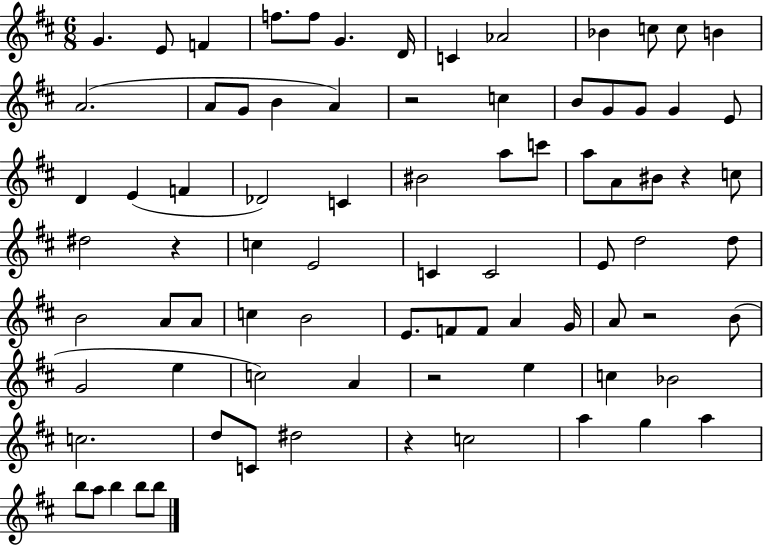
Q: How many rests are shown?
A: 6